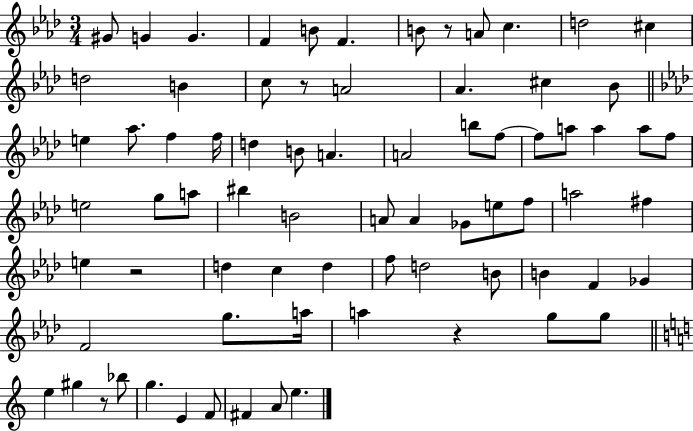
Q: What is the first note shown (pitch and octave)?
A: G#4